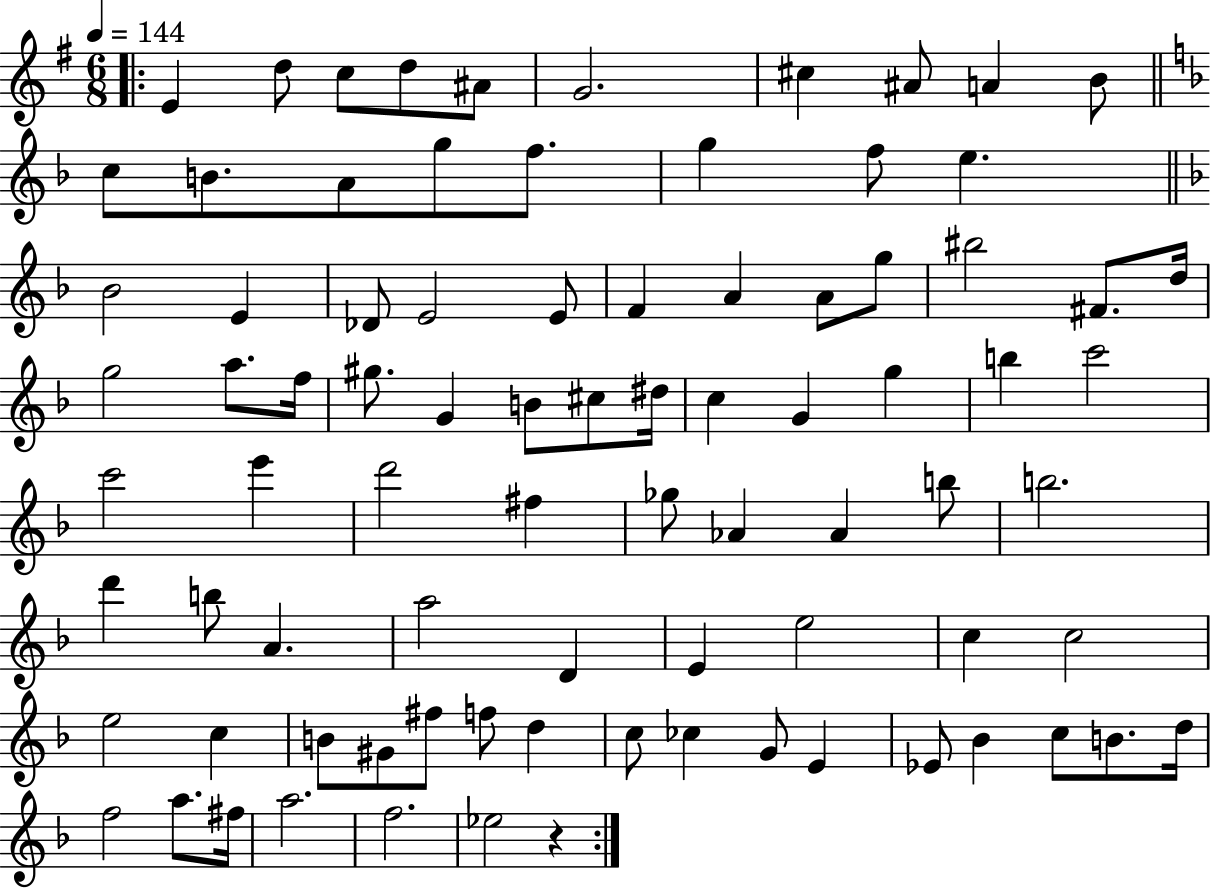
X:1
T:
M:6/8
L:1/8
Q:1/4=144
K:G
|: E2 d c d ^A | G6 | ^c2 ^A =A2 B ||
K:F
c =B3/2 A g f3/2 | g2 f e3 ||
K:F
B4 E2 | _D E4 E | F2 A2 A g | ^b4 ^F3/2 d/2 |
g4 a3/2 f/2 | ^g3/2 =G2 =B ^c ^d/2 | c2 G2 g2 | =b2 c'4 |
c'4 e'2 | d'4 ^f2 | _g _A2 _A2 =b | =b6 |
d'2 =b A3 | a4 D2 | E2 e4 | c2 c4 |
e4 c2 | =B ^G ^f =f d2 | c _c2 G E2 | _E B2 c =B3/2 d/2 |
f4 a3/2 ^f/2 | a6 | f6 | _e4 z2 :|